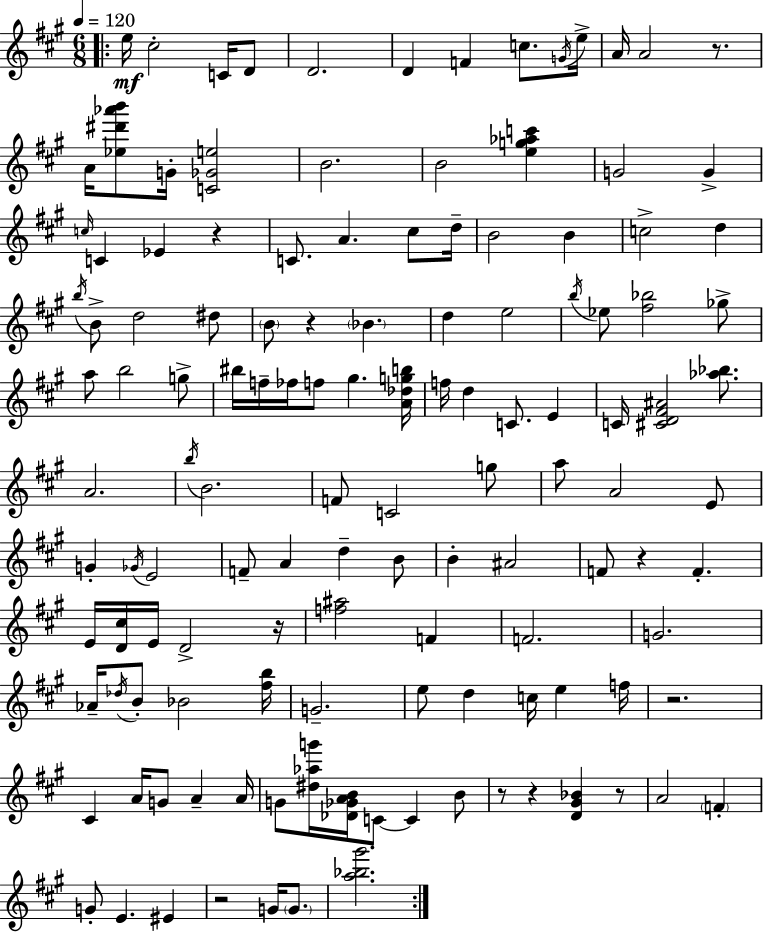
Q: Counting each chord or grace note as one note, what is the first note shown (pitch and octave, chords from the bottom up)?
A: E5